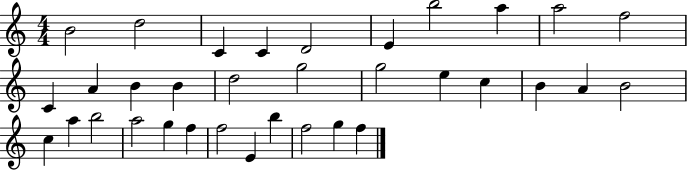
X:1
T:
M:4/4
L:1/8
K:C
B4 d4 | C2 C2 D4 | E2 b4 a2 | a4 f4 |
C2 A2 B2 B2 | d4 g4 | g4 e2 c2 | B2 A2 B4 |
c2 a2 b4 | a4 g2 f2 | f4 E2 b2 | f4 g2 f2 |]